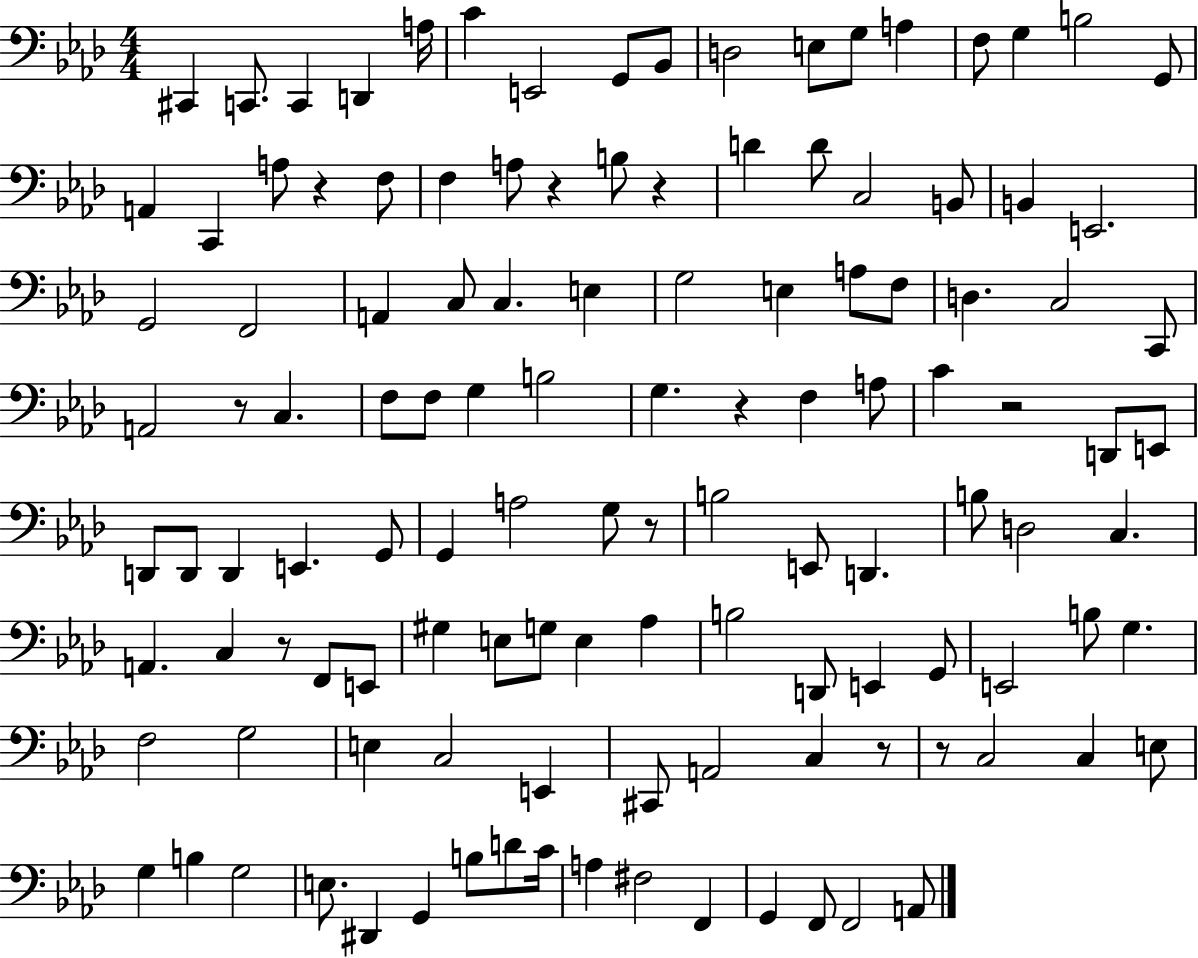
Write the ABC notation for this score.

X:1
T:
M:4/4
L:1/8
K:Ab clef=bass
^C,,2 =C,,3/2 =C,,2 =D,,2 =A,/2 | C2 =E,,4 G,, B,, | =D,4 =E, G, =A,2 | F, G,2 =B,4 G,, |
=A,,2 C,,2 =A, z2 F, | F,2 =A, z2 =B, z2 | =D2 =D C,4 =B,, | =B,,2 =E,,6 |
G,,4 F,,4 | =A,,2 C, C,3 =E,2 | G,4 =E,2 =A, F, | =D,3 C,4 C,, |
=A,,4 z C,3 | F, F, G,2 =B,4 | G,3 z2 F,2 =A, | C2 z4 =D,, =E,, |
=D,, =D,, =D,,2 =E,,3 G,, | G,,2 =A,4 G, z | =B,4 =E,, =D,,3 | =B, =D,4 C,3 |
=A,,3 C,2 z F,, =E,, | ^G,2 =E, =G, =E,2 A,2 | =B,4 =D,, =E,,2 G,, | =E,,4 =B, G,3 |
F,4 G,4 | =E,2 C,4 =E,,2 | ^C,, =A,,4 =C,2 z | z C,4 C,2 =E, |
G,2 =B,2 G,4 | =E,3/2 ^D,,2 G,,2 =B, =D C/2 | =A,2 ^F,4 =F,,2 | G,,2 F,, F,,4 =A,, |]